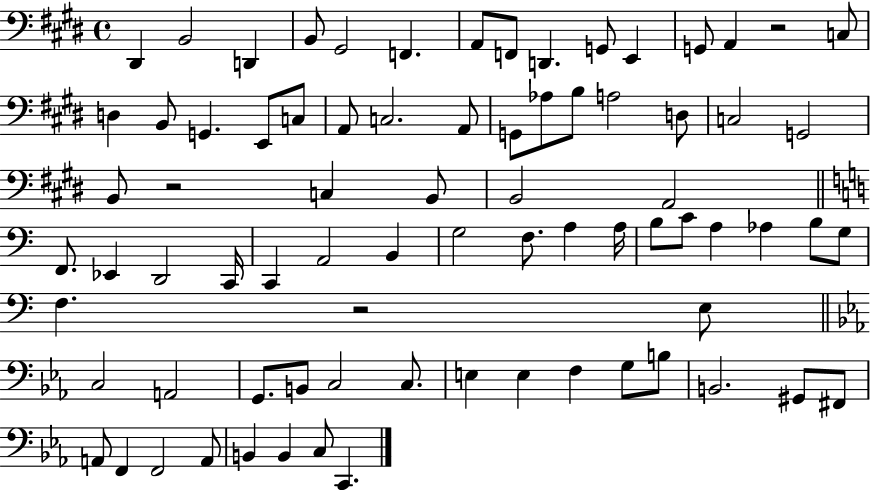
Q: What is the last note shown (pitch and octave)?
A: C2